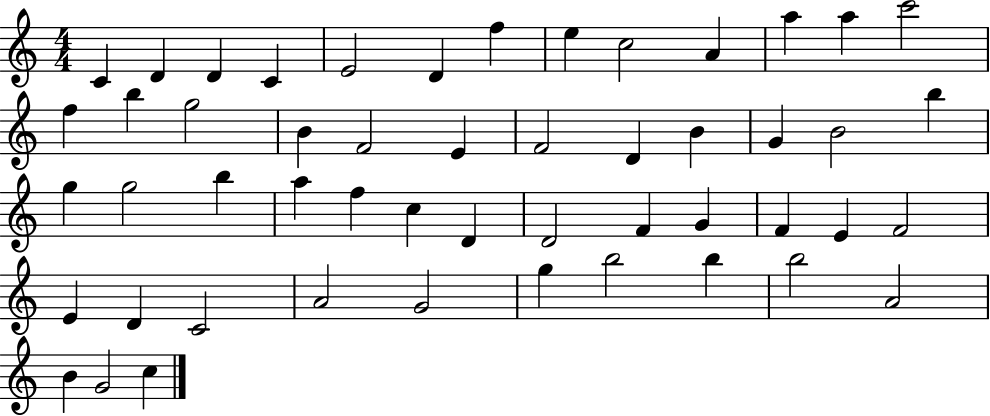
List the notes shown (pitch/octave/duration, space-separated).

C4/q D4/q D4/q C4/q E4/h D4/q F5/q E5/q C5/h A4/q A5/q A5/q C6/h F5/q B5/q G5/h B4/q F4/h E4/q F4/h D4/q B4/q G4/q B4/h B5/q G5/q G5/h B5/q A5/q F5/q C5/q D4/q D4/h F4/q G4/q F4/q E4/q F4/h E4/q D4/q C4/h A4/h G4/h G5/q B5/h B5/q B5/h A4/h B4/q G4/h C5/q